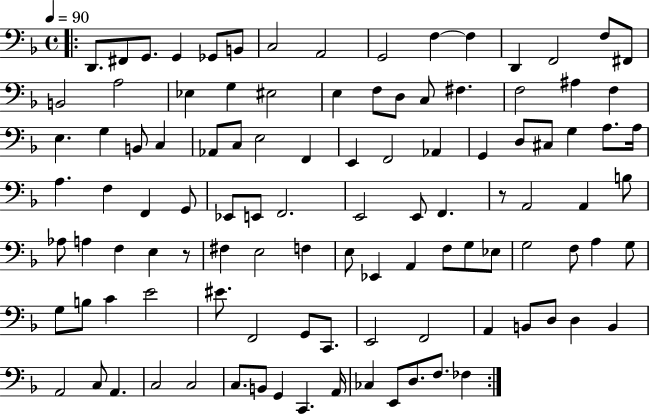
{
  \clef bass
  \time 4/4
  \defaultTimeSignature
  \key f \major
  \tempo 4 = 90
  \repeat volta 2 { \bar ".|:" d,8. fis,8 g,8. g,4 ges,8 b,8 | c2 a,2 | g,2 f4~ f4 | d,4 f,2 f8 fis,8 | \break b,2 a2 | ees4 g4 eis2 | e4 f8 d8 c8 fis4. | f2 ais4 f4 | \break e4. g4 b,8 c4 | aes,8 c8 e2 f,4 | e,4 f,2 aes,4 | g,4 d8 cis8 g4 a8. a16 | \break a4. f4 f,4 g,8 | ees,8 e,8 f,2. | e,2 e,8 f,4. | r8 a,2 a,4 b8 | \break aes8 a4 f4 e4 r8 | fis4 e2 f4 | e8 ees,4 a,4 f8 g8 ees8 | g2 f8 a4 g8 | \break g8 b8 c'4 e'2 | eis'8. f,2 g,8 c,8. | e,2 f,2 | a,4 b,8 d8 d4 b,4 | \break a,2 c8 a,4. | c2 c2 | c8. b,8 g,4 c,4. a,16 | ces4 e,8 d8. f8. fes4 | \break }
}